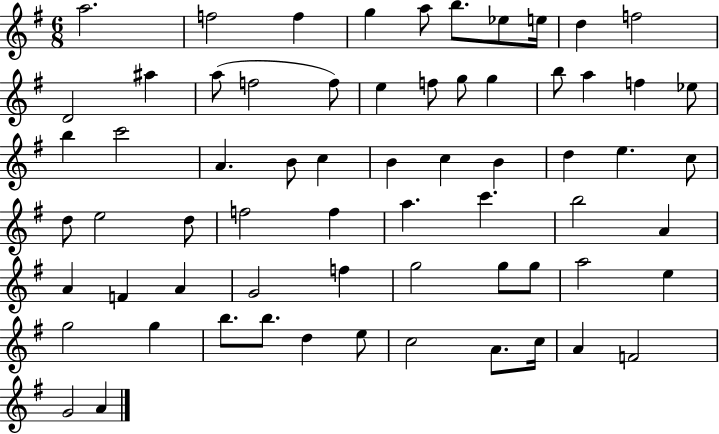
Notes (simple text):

A5/h. F5/h F5/q G5/q A5/e B5/e. Eb5/e E5/s D5/q F5/h D4/h A#5/q A5/e F5/h F5/e E5/q F5/e G5/e G5/q B5/e A5/q F5/q Eb5/e B5/q C6/h A4/q. B4/e C5/q B4/q C5/q B4/q D5/q E5/q. C5/e D5/e E5/h D5/e F5/h F5/q A5/q. C6/q. B5/h A4/q A4/q F4/q A4/q G4/h F5/q G5/h G5/e G5/e A5/h E5/q G5/h G5/q B5/e. B5/e. D5/q E5/e C5/h A4/e. C5/s A4/q F4/h G4/h A4/q